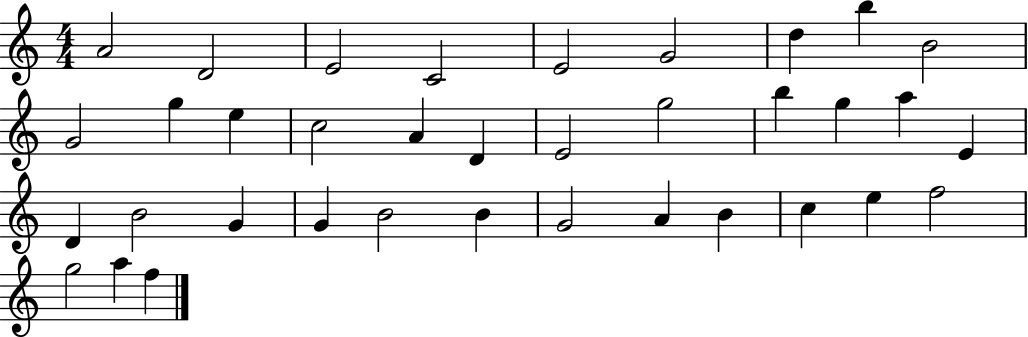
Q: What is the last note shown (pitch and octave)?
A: F5